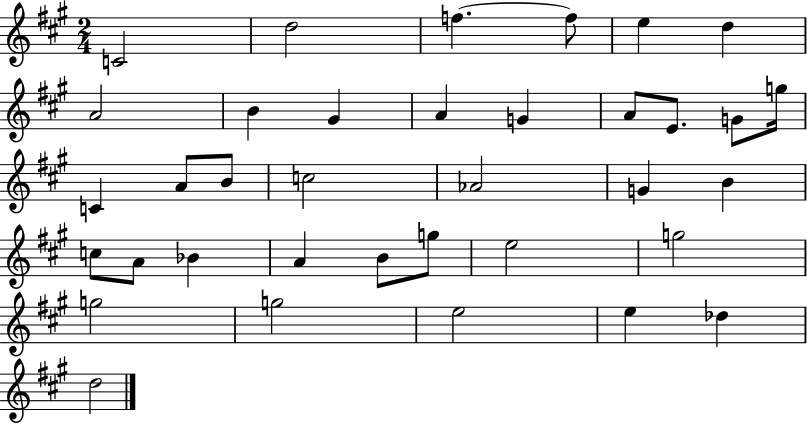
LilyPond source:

{
  \clef treble
  \numericTimeSignature
  \time 2/4
  \key a \major
  c'2 | d''2 | f''4.~ f''8 | e''4 d''4 | \break a'2 | b'4 gis'4 | a'4 g'4 | a'8 e'8. g'8 g''16 | \break c'4 a'8 b'8 | c''2 | aes'2 | g'4 b'4 | \break c''8 a'8 bes'4 | a'4 b'8 g''8 | e''2 | g''2 | \break g''2 | g''2 | e''2 | e''4 des''4 | \break d''2 | \bar "|."
}